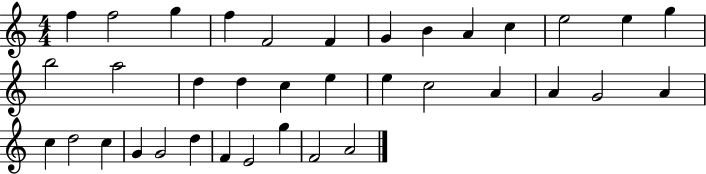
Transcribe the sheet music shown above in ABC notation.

X:1
T:
M:4/4
L:1/8
K:C
f2 f4 g2 | f2 F4 F2 | G2 B2 A2 c2 | e4 e2 g2 |
b4 a4 | d2 d2 c2 e2 | e2 c4 A2 | A2 G4 A2 |
c2 d4 c2 | G2 G4 d2 | F2 E4 g2 | F4 A4 |]